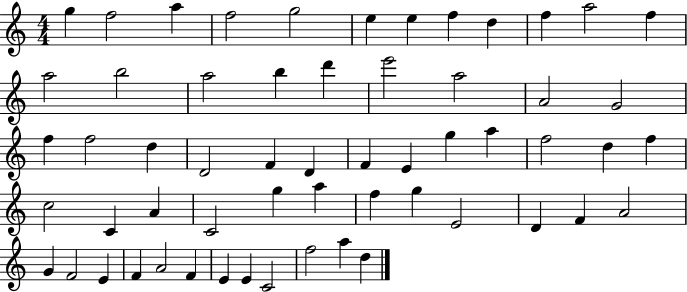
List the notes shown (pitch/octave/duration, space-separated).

G5/q F5/h A5/q F5/h G5/h E5/q E5/q F5/q D5/q F5/q A5/h F5/q A5/h B5/h A5/h B5/q D6/q E6/h A5/h A4/h G4/h F5/q F5/h D5/q D4/h F4/q D4/q F4/q E4/q G5/q A5/q F5/h D5/q F5/q C5/h C4/q A4/q C4/h G5/q A5/q F5/q G5/q E4/h D4/q F4/q A4/h G4/q F4/h E4/q F4/q A4/h F4/q E4/q E4/q C4/h F5/h A5/q D5/q